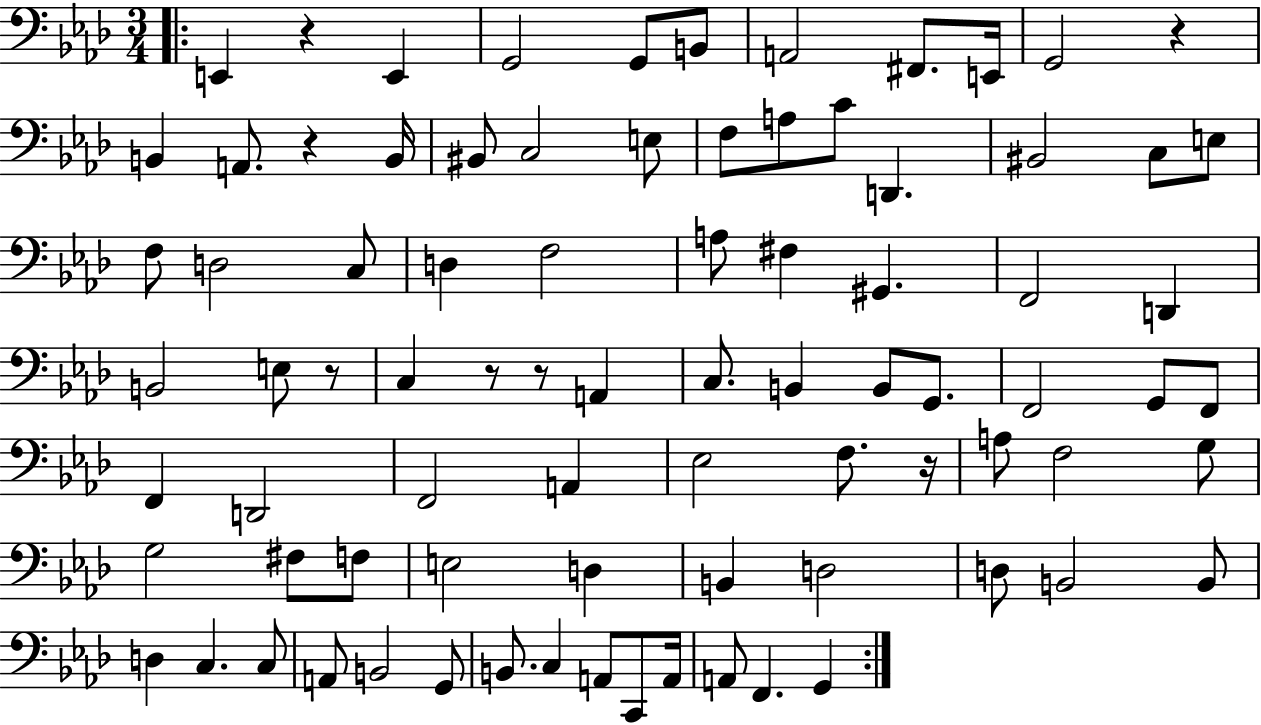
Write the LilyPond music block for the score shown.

{
  \clef bass
  \numericTimeSignature
  \time 3/4
  \key aes \major
  \repeat volta 2 { \bar ".|:" e,4 r4 e,4 | g,2 g,8 b,8 | a,2 fis,8. e,16 | g,2 r4 | \break b,4 a,8. r4 b,16 | bis,8 c2 e8 | f8 a8 c'8 d,4. | bis,2 c8 e8 | \break f8 d2 c8 | d4 f2 | a8 fis4 gis,4. | f,2 d,4 | \break b,2 e8 r8 | c4 r8 r8 a,4 | c8. b,4 b,8 g,8. | f,2 g,8 f,8 | \break f,4 d,2 | f,2 a,4 | ees2 f8. r16 | a8 f2 g8 | \break g2 fis8 f8 | e2 d4 | b,4 d2 | d8 b,2 b,8 | \break d4 c4. c8 | a,8 b,2 g,8 | b,8. c4 a,8 c,8 a,16 | a,8 f,4. g,4 | \break }
}